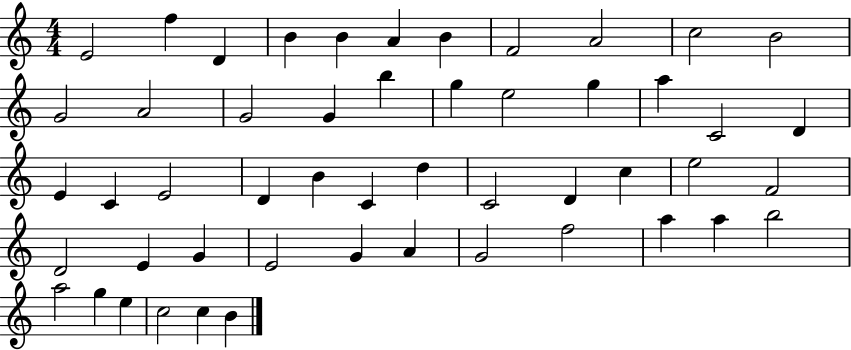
X:1
T:
M:4/4
L:1/8
K:C
E4 f2 D2 | B2 B2 A2 B2 | F4 A4 | c4 B4 |
G4 A4 | G4 G2 b2 | g2 e4 g2 | a2 C4 D2 |
E2 C2 E4 | D2 B2 C2 d2 | C4 D2 c2 | e4 F4 |
D4 E2 G2 | E4 G2 A2 | G4 f4 | a2 a2 b4 |
a4 g2 e2 | c4 c2 B2 |]